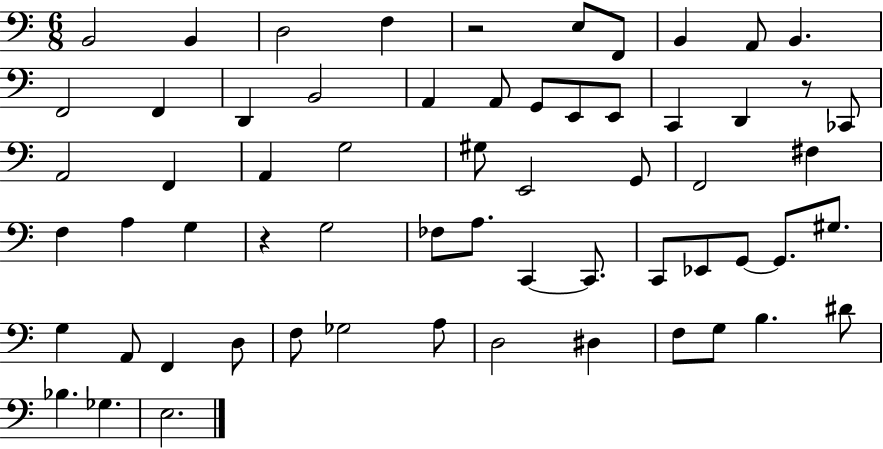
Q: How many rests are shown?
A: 3